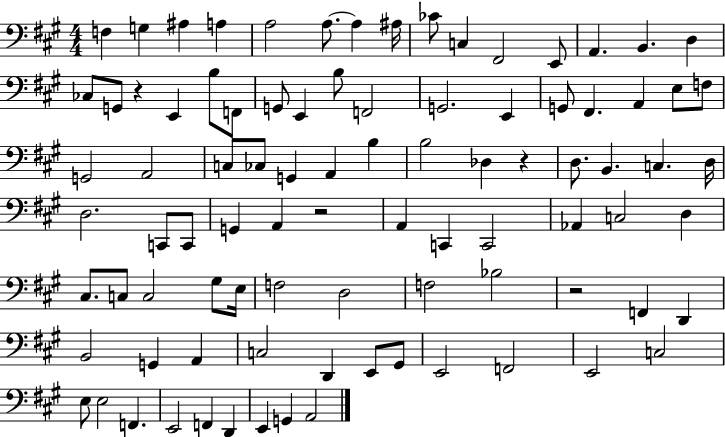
{
  \clef bass
  \numericTimeSignature
  \time 4/4
  \key a \major
  f4 g4 ais4 a4 | a2 a8.~ a4 ais16 | ces'8 c4 fis,2 e,8 | a,4. b,4. d4 | \break ces8 g,8 r4 e,4 b8 f,8 | g,8 e,4 b8 f,2 | g,2. e,4 | g,8 fis,4. a,4 e8 f8 | \break g,2 a,2 | c8 ces8 g,4 a,4 b4 | b2 des4 r4 | d8. b,4. c4. d16 | \break d2. c,8 c,8 | g,4 a,4 r2 | a,4 c,4 c,2 | aes,4 c2 d4 | \break cis8. c8 c2 gis8 e16 | f2 d2 | f2 bes2 | r2 f,4 d,4 | \break b,2 g,4 a,4 | c2 d,4 e,8 gis,8 | e,2 f,2 | e,2 c2 | \break e8 e2 f,4. | e,2 f,4 d,4 | e,4 g,4 a,2 | \bar "|."
}